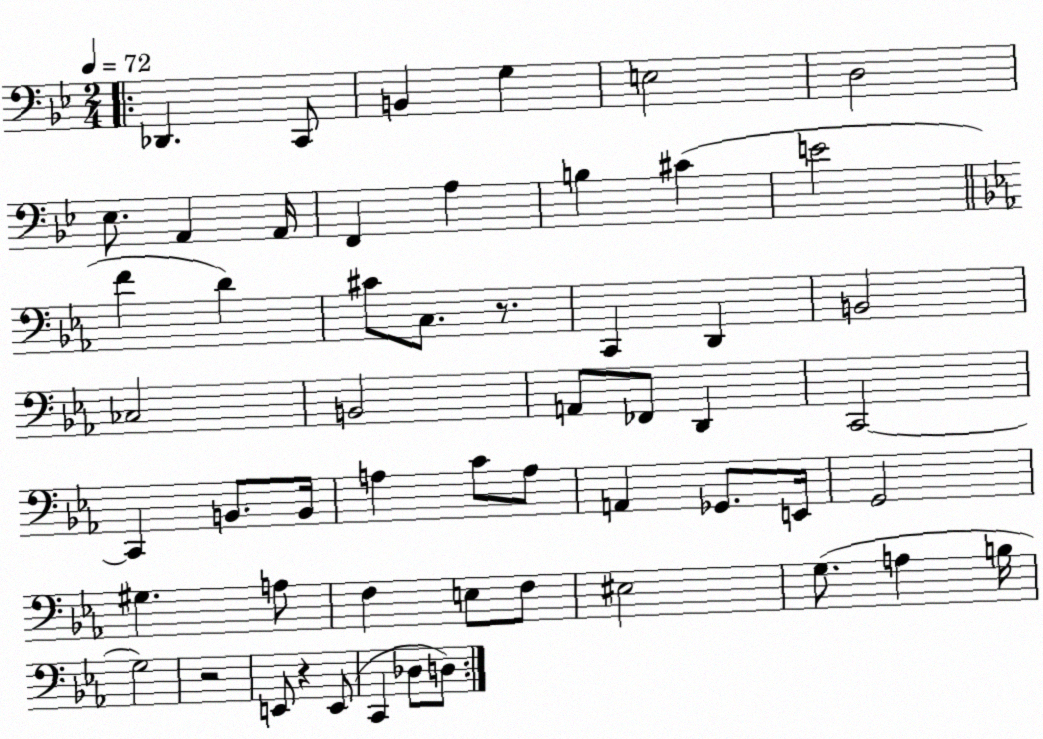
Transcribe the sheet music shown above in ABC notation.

X:1
T:
M:2/4
L:1/8
Q:1/4=72
K:Bb clef=bass
|: _D,,3 C,, | =B,,2 G,2 | =E,4 | D,4 |
E,3/2 A,,2 A,,/2 | F,,2 A,2 | =B,2 (^C2 | =E4 ||
K:Eb clef=bass
F2 D2) | ^C =C,3/2 z3/2 | C,,2 D,,2 | =B,,4 |
_C,4 | =B,,4 | =A,, _F,, D,,2 | C,,4- |
C,,2 =B,,3/2 =B,,/2 | =A,2 C =A, | =A,,2 _G,,3/2 =E,,/2 | G,,4 |
^G,3 =A, | F,2 =E, F, | ^E,4 | (G,3/2 =A,2 =B,/2 |
G,4) | z4 | =E,, z2 (=E,, | C,,2 _D, =D,) :|